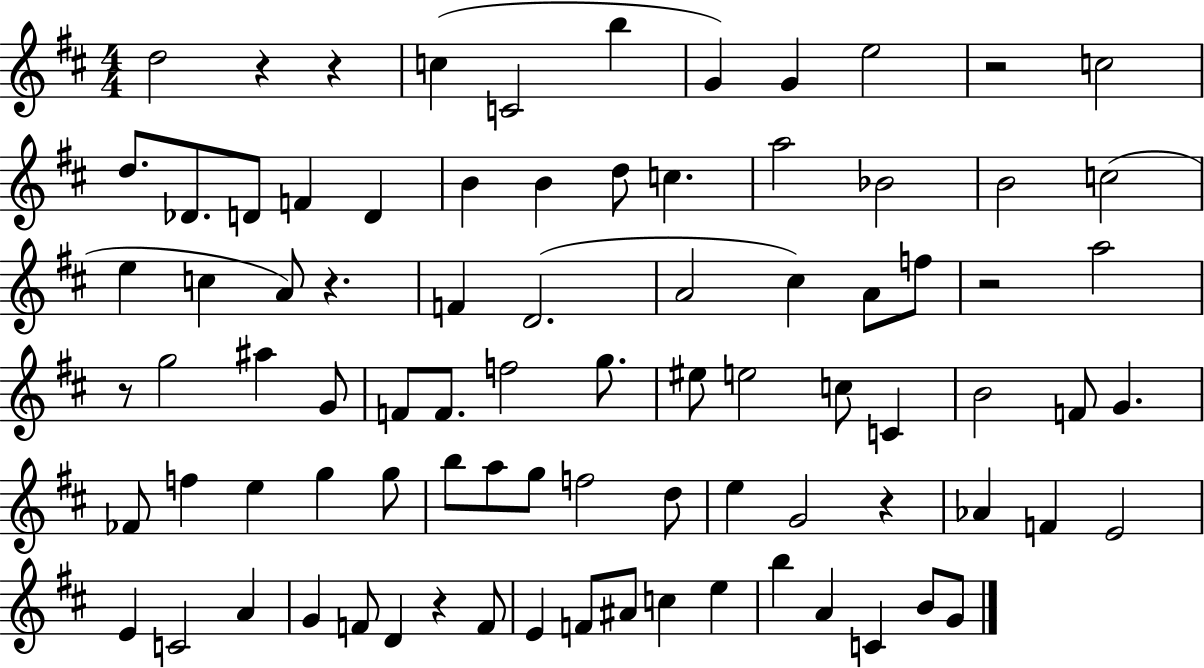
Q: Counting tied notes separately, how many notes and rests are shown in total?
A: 85